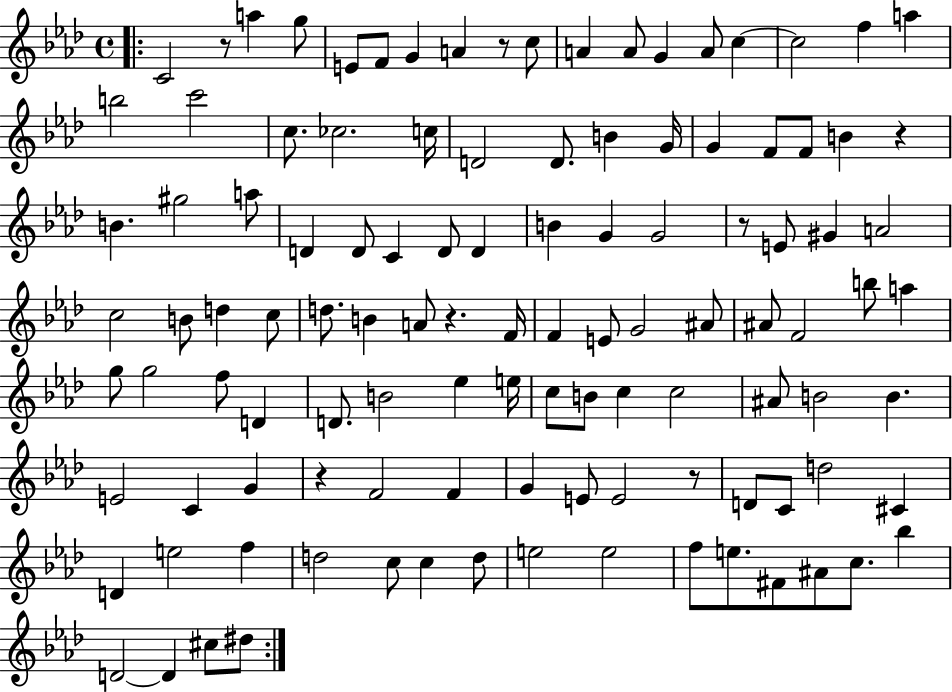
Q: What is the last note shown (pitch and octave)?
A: D#5